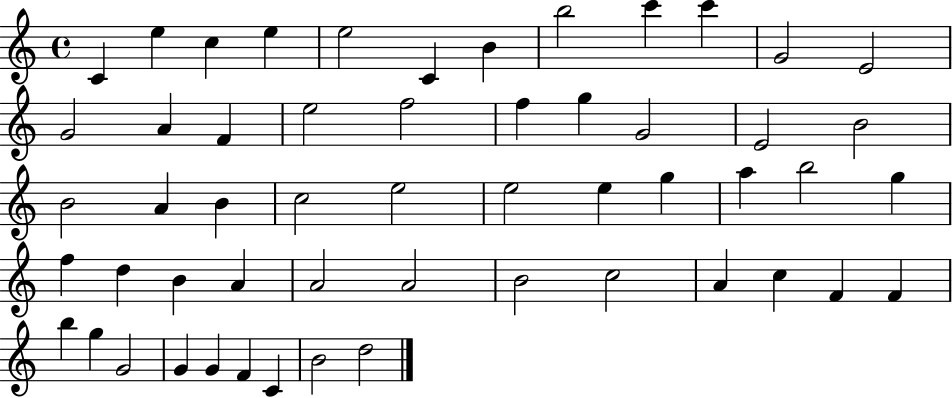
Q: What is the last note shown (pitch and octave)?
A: D5